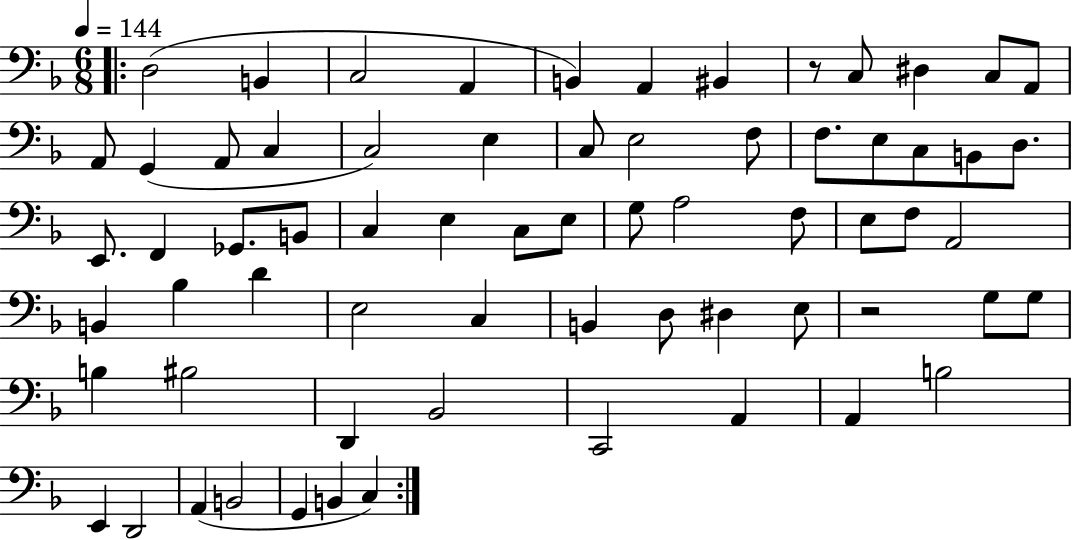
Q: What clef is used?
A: bass